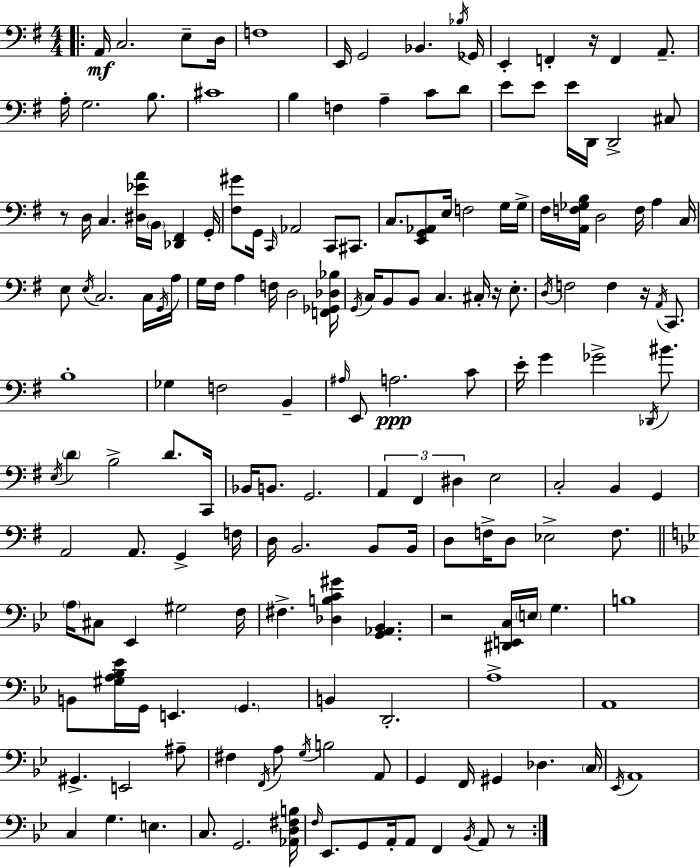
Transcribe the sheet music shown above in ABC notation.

X:1
T:
M:4/4
L:1/8
K:Em clef=bass
|: !mf!A,,/2 C,6 !tenuto!E, D,/2 | =F,8 | E,,/2 G,,4 _B,,3 {/_B,/2} _G,,/2 | .E,,2 .=F,,2 z/2 =F,,2 !tenuto!A,,3/2 |
.A,/2 G,6 B,3/2 | ^C8 | B,2 =F,2 !tenuto!A,2 C D | E E E/2 D,,/2 !accent!D,,4 ^C, |
z D,/2 C,3 [^D,_EA]/2 B,,/2 [_D,,F,,]2 .G,,/2 | [F,^G] =G,,/2 {C,,/2} _A,,4 C,, ^C,,3/2 | C,3/2 [E,,G,,_A,,] E,/2 =F,4 G,/2 !accent!G,/2 | F,/2 [A,,=F,_G,B,]/2 D,4 =F,/2 A,2 C,/2 |
E, {/E,/2} C,6 C,/2 {/G,,/2} A,/2 | G,/2 F,/2 A,2 =F,/2 D,4 [=F,,_G,,_D,_B,]/2 | {/G,,/2} C,/2 B,, B,, C,3 .^C,/2 z/2 .E,3/2 | {/D,/2} =F,4 =F,2 z/2 {/A,,/2} C,,3/2 |
.B,8 | _G,2 =F,4 !tenuto!B,,2 | {^A,/2} E,, !ppp!=A,6 C | .E/2 G2 !accent!_G4 {/_D,,/2} ^B3/2 |
{/E,/2} D2 !accent!B,4 D3/2 C,,/2 | _B,,/2 =B,,3/2 G,,6 | (3A,,2 F,,2 ^D,2 E,4 | .C,4 B,,2 G,,2 |
A,,4 A,,3/2 !accent!G,,2 =F,/2 | D,/2 B,,6 B,, B,,/2 | D, !accent!=F,/2 D, !accent!_E,4 =F,3/2 ||
K:Bb clef=bass
A,/2 ^C, E,,2 ^G,4 F,/2 | !accent!^F,3 [_D,=B,C^G]2 [=G,,_A,,_B,,]3 | z4 [^D,,=E,,C,]/2 =E,/2 G,3 | =B,8 |
=B,, [^G,A,_B,E]/2 =G,,/2 =E,,3 =G,,3 | =B,,2 .D,,6 | !accent!A,8 | A,,8 |
!accent!^G,,3 =E,,4 !tenuto!^A, | ^F,2 {/=F,,/2} A, {/G,/2} =B,4 A,, | G,,2 F,,/2 ^G,,2 _D,3 C,/2 | {/E,,/2} A,,8 |
C,2 G,3 =E,3 | C,3/2 G,,6 [_A,,D,^F,=B,]/2 | {F,/2} E,,3/2 G,, .A,,/2 A,, F,,2 {/B,,/2} A,, z :|